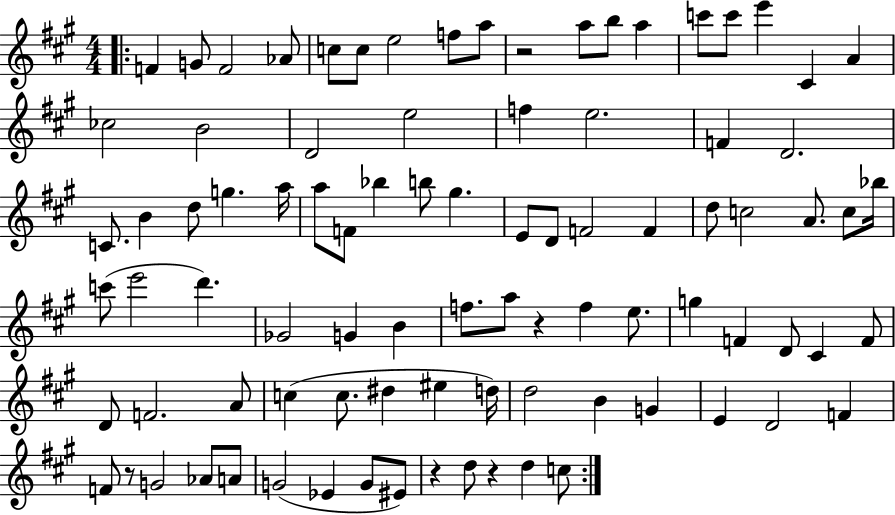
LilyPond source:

{
  \clef treble
  \numericTimeSignature
  \time 4/4
  \key a \major
  \repeat volta 2 { \bar ".|:" f'4 g'8 f'2 aes'8 | c''8 c''8 e''2 f''8 a''8 | r2 a''8 b''8 a''4 | c'''8 c'''8 e'''4 cis'4 a'4 | \break ces''2 b'2 | d'2 e''2 | f''4 e''2. | f'4 d'2. | \break c'8. b'4 d''8 g''4. a''16 | a''8 f'8 bes''4 b''8 gis''4. | e'8 d'8 f'2 f'4 | d''8 c''2 a'8. c''8 bes''16 | \break c'''8( e'''2 d'''4.) | ges'2 g'4 b'4 | f''8. a''8 r4 f''4 e''8. | g''4 f'4 d'8 cis'4 f'8 | \break d'8 f'2. a'8 | c''4( c''8. dis''4 eis''4 d''16) | d''2 b'4 g'4 | e'4 d'2 f'4 | \break f'8 r8 g'2 aes'8 a'8 | g'2( ees'4 g'8 eis'8) | r4 d''8 r4 d''4 c''8 | }
}